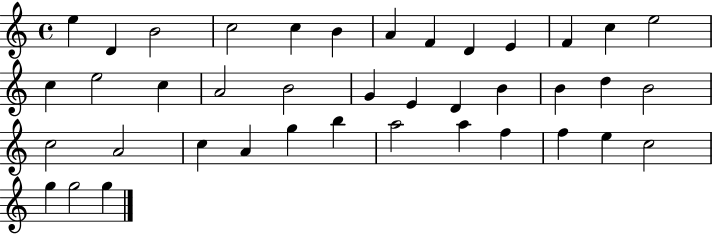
E5/q D4/q B4/h C5/h C5/q B4/q A4/q F4/q D4/q E4/q F4/q C5/q E5/h C5/q E5/h C5/q A4/h B4/h G4/q E4/q D4/q B4/q B4/q D5/q B4/h C5/h A4/h C5/q A4/q G5/q B5/q A5/h A5/q F5/q F5/q E5/q C5/h G5/q G5/h G5/q